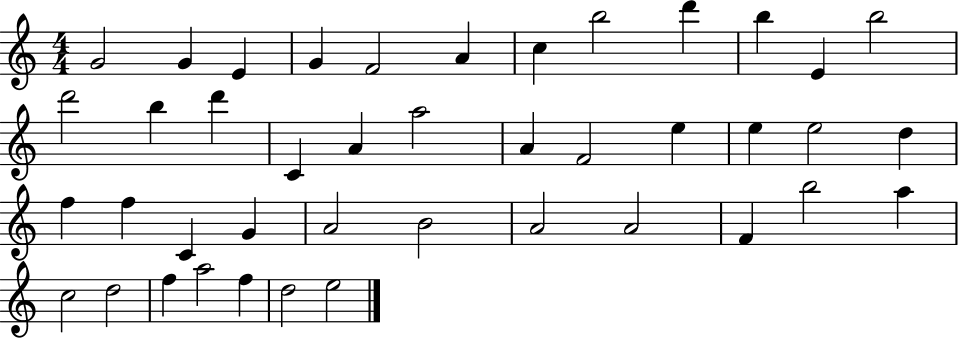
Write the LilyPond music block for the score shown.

{
  \clef treble
  \numericTimeSignature
  \time 4/4
  \key c \major
  g'2 g'4 e'4 | g'4 f'2 a'4 | c''4 b''2 d'''4 | b''4 e'4 b''2 | \break d'''2 b''4 d'''4 | c'4 a'4 a''2 | a'4 f'2 e''4 | e''4 e''2 d''4 | \break f''4 f''4 c'4 g'4 | a'2 b'2 | a'2 a'2 | f'4 b''2 a''4 | \break c''2 d''2 | f''4 a''2 f''4 | d''2 e''2 | \bar "|."
}